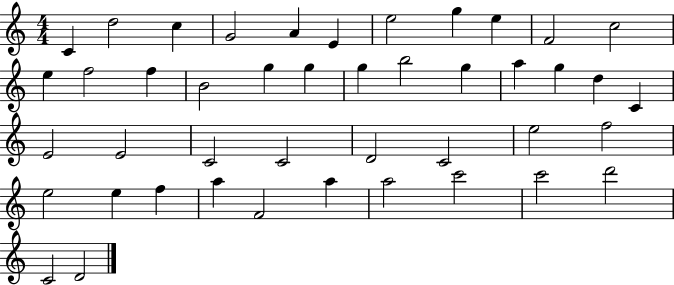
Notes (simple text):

C4/q D5/h C5/q G4/h A4/q E4/q E5/h G5/q E5/q F4/h C5/h E5/q F5/h F5/q B4/h G5/q G5/q G5/q B5/h G5/q A5/q G5/q D5/q C4/q E4/h E4/h C4/h C4/h D4/h C4/h E5/h F5/h E5/h E5/q F5/q A5/q F4/h A5/q A5/h C6/h C6/h D6/h C4/h D4/h